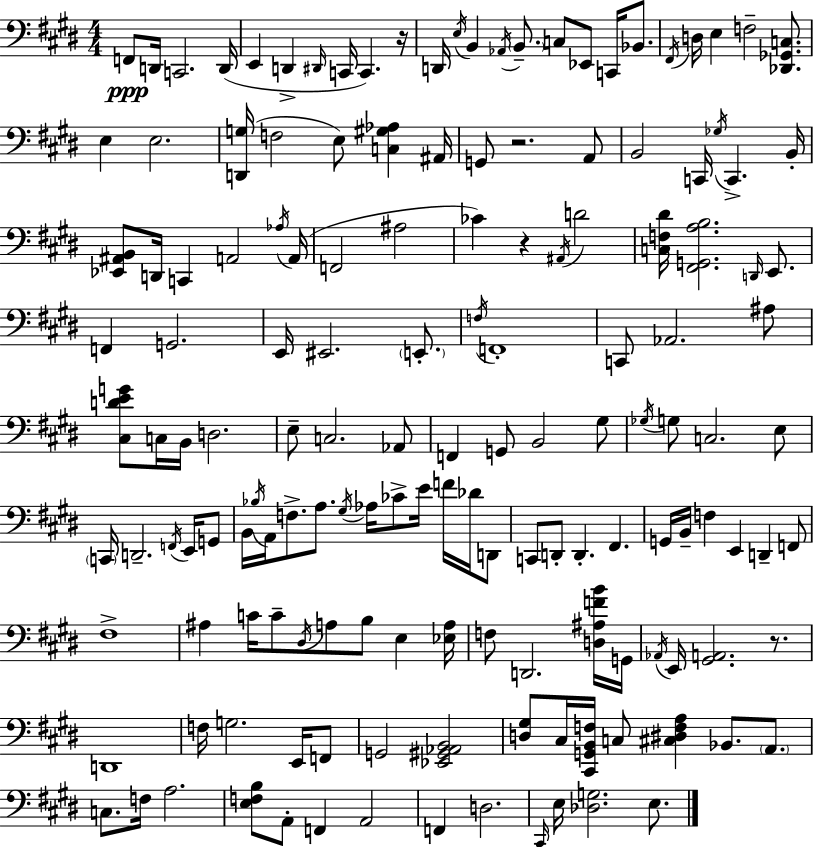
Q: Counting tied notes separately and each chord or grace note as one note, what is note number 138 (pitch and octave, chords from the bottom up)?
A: [E3,F3,B3]